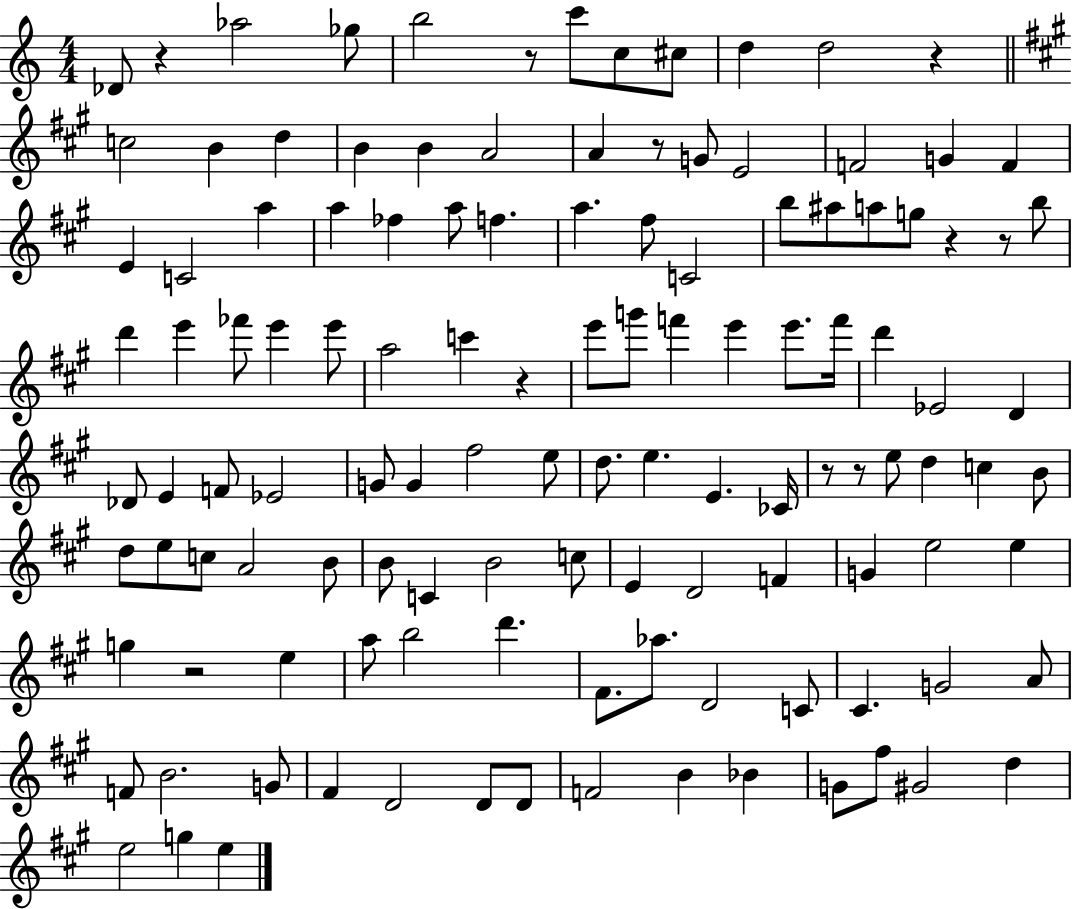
Db4/e R/q Ab5/h Gb5/e B5/h R/e C6/e C5/e C#5/e D5/q D5/h R/q C5/h B4/q D5/q B4/q B4/q A4/h A4/q R/e G4/e E4/h F4/h G4/q F4/q E4/q C4/h A5/q A5/q Fb5/q A5/e F5/q. A5/q. F#5/e C4/h B5/e A#5/e A5/e G5/e R/q R/e B5/e D6/q E6/q Fb6/e E6/q E6/e A5/h C6/q R/q E6/e G6/e F6/q E6/q E6/e. F6/s D6/q Eb4/h D4/q Db4/e E4/q F4/e Eb4/h G4/e G4/q F#5/h E5/e D5/e. E5/q. E4/q. Cb4/s R/e R/e E5/e D5/q C5/q B4/e D5/e E5/e C5/e A4/h B4/e B4/e C4/q B4/h C5/e E4/q D4/h F4/q G4/q E5/h E5/q G5/q R/h E5/q A5/e B5/h D6/q. F#4/e. Ab5/e. D4/h C4/e C#4/q. G4/h A4/e F4/e B4/h. G4/e F#4/q D4/h D4/e D4/e F4/h B4/q Bb4/q G4/e F#5/e G#4/h D5/q E5/h G5/q E5/q